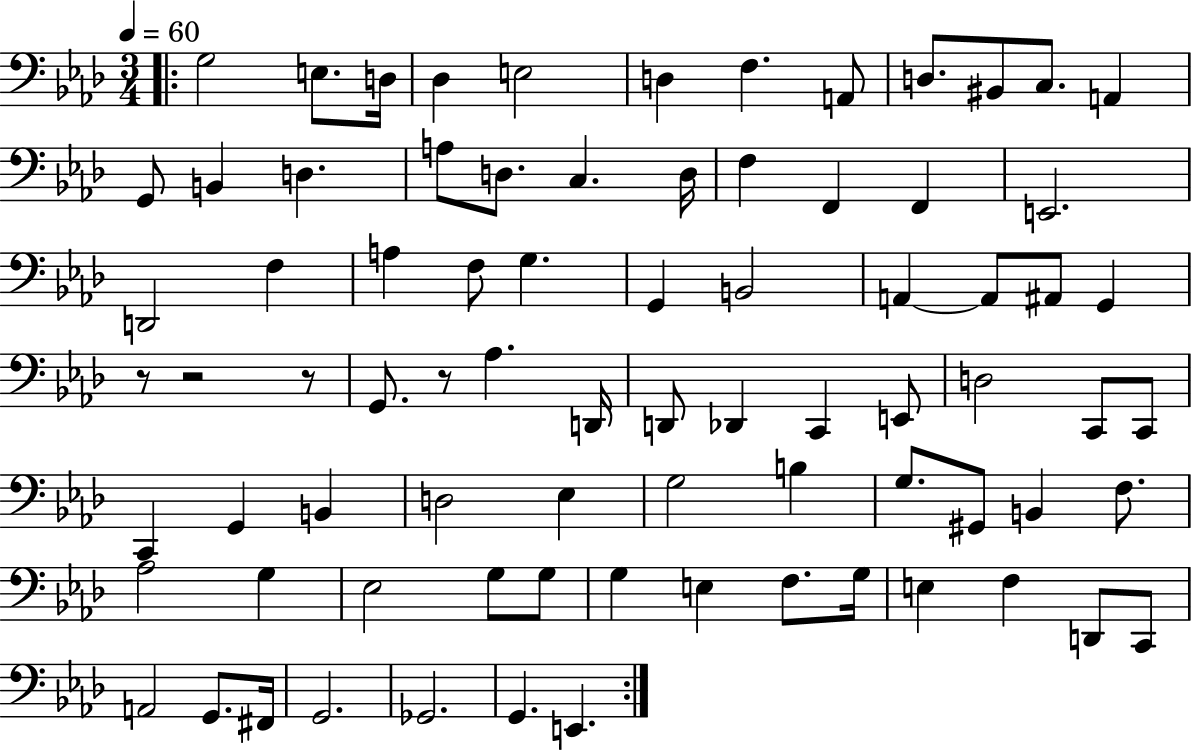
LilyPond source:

{
  \clef bass
  \numericTimeSignature
  \time 3/4
  \key aes \major
  \tempo 4 = 60
  \repeat volta 2 { \bar ".|:" g2 e8. d16 | des4 e2 | d4 f4. a,8 | d8. bis,8 c8. a,4 | \break g,8 b,4 d4. | a8 d8. c4. d16 | f4 f,4 f,4 | e,2. | \break d,2 f4 | a4 f8 g4. | g,4 b,2 | a,4~ a,8 ais,8 g,4 | \break r8 r2 r8 | g,8. r8 aes4. d,16 | d,8 des,4 c,4 e,8 | d2 c,8 c,8 | \break c,4 g,4 b,4 | d2 ees4 | g2 b4 | g8. gis,8 b,4 f8. | \break aes2 g4 | ees2 g8 g8 | g4 e4 f8. g16 | e4 f4 d,8 c,8 | \break a,2 g,8. fis,16 | g,2. | ges,2. | g,4. e,4. | \break }
}